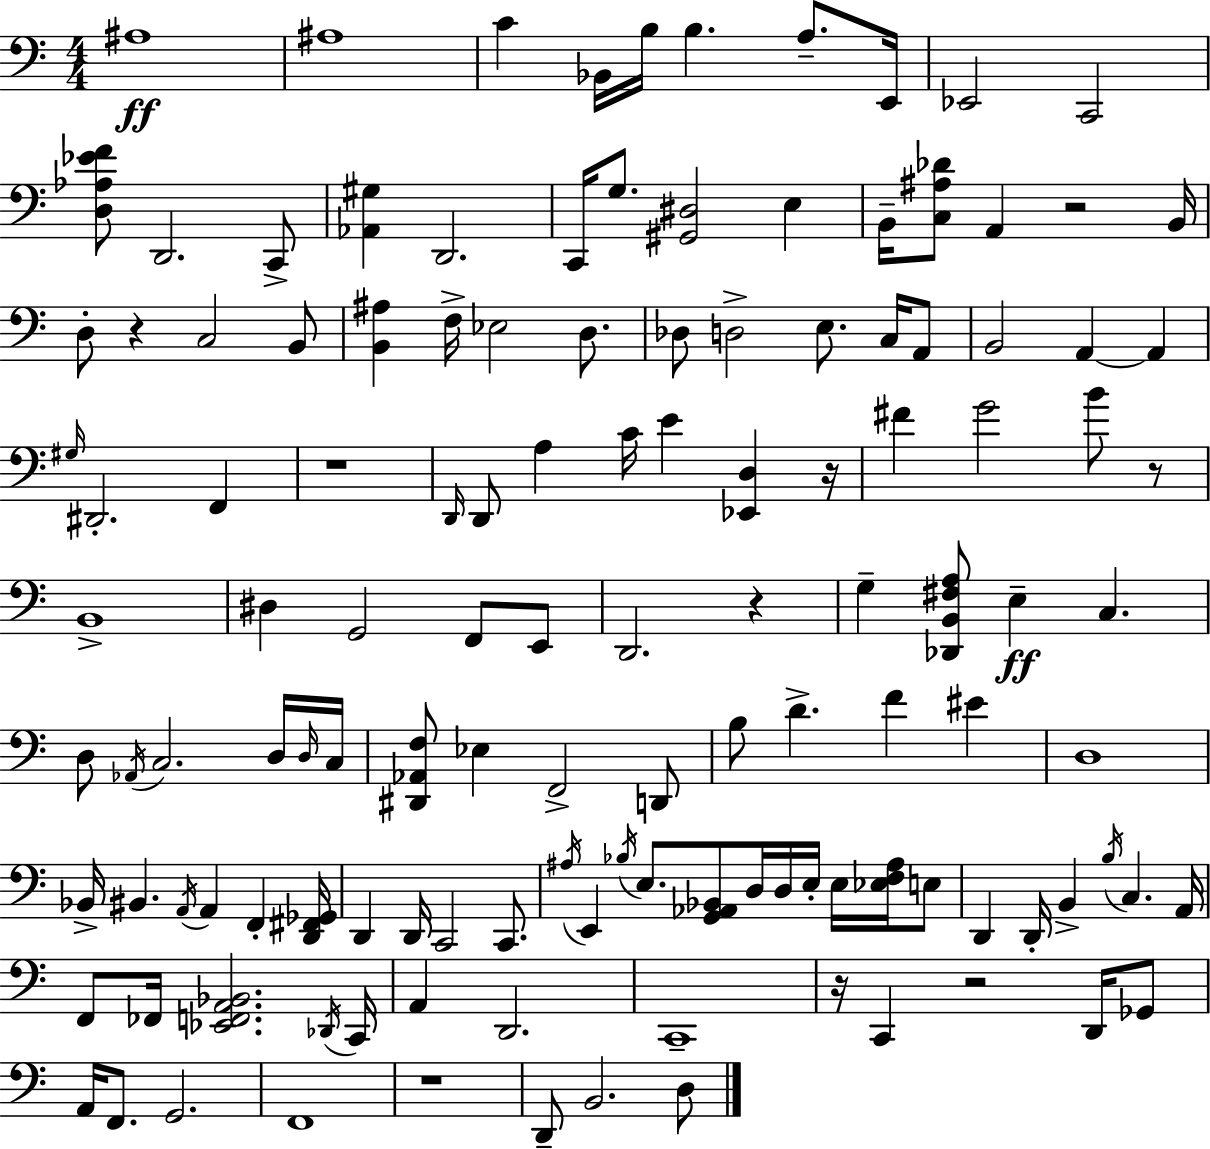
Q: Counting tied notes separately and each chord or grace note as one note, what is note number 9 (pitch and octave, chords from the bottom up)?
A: Eb2